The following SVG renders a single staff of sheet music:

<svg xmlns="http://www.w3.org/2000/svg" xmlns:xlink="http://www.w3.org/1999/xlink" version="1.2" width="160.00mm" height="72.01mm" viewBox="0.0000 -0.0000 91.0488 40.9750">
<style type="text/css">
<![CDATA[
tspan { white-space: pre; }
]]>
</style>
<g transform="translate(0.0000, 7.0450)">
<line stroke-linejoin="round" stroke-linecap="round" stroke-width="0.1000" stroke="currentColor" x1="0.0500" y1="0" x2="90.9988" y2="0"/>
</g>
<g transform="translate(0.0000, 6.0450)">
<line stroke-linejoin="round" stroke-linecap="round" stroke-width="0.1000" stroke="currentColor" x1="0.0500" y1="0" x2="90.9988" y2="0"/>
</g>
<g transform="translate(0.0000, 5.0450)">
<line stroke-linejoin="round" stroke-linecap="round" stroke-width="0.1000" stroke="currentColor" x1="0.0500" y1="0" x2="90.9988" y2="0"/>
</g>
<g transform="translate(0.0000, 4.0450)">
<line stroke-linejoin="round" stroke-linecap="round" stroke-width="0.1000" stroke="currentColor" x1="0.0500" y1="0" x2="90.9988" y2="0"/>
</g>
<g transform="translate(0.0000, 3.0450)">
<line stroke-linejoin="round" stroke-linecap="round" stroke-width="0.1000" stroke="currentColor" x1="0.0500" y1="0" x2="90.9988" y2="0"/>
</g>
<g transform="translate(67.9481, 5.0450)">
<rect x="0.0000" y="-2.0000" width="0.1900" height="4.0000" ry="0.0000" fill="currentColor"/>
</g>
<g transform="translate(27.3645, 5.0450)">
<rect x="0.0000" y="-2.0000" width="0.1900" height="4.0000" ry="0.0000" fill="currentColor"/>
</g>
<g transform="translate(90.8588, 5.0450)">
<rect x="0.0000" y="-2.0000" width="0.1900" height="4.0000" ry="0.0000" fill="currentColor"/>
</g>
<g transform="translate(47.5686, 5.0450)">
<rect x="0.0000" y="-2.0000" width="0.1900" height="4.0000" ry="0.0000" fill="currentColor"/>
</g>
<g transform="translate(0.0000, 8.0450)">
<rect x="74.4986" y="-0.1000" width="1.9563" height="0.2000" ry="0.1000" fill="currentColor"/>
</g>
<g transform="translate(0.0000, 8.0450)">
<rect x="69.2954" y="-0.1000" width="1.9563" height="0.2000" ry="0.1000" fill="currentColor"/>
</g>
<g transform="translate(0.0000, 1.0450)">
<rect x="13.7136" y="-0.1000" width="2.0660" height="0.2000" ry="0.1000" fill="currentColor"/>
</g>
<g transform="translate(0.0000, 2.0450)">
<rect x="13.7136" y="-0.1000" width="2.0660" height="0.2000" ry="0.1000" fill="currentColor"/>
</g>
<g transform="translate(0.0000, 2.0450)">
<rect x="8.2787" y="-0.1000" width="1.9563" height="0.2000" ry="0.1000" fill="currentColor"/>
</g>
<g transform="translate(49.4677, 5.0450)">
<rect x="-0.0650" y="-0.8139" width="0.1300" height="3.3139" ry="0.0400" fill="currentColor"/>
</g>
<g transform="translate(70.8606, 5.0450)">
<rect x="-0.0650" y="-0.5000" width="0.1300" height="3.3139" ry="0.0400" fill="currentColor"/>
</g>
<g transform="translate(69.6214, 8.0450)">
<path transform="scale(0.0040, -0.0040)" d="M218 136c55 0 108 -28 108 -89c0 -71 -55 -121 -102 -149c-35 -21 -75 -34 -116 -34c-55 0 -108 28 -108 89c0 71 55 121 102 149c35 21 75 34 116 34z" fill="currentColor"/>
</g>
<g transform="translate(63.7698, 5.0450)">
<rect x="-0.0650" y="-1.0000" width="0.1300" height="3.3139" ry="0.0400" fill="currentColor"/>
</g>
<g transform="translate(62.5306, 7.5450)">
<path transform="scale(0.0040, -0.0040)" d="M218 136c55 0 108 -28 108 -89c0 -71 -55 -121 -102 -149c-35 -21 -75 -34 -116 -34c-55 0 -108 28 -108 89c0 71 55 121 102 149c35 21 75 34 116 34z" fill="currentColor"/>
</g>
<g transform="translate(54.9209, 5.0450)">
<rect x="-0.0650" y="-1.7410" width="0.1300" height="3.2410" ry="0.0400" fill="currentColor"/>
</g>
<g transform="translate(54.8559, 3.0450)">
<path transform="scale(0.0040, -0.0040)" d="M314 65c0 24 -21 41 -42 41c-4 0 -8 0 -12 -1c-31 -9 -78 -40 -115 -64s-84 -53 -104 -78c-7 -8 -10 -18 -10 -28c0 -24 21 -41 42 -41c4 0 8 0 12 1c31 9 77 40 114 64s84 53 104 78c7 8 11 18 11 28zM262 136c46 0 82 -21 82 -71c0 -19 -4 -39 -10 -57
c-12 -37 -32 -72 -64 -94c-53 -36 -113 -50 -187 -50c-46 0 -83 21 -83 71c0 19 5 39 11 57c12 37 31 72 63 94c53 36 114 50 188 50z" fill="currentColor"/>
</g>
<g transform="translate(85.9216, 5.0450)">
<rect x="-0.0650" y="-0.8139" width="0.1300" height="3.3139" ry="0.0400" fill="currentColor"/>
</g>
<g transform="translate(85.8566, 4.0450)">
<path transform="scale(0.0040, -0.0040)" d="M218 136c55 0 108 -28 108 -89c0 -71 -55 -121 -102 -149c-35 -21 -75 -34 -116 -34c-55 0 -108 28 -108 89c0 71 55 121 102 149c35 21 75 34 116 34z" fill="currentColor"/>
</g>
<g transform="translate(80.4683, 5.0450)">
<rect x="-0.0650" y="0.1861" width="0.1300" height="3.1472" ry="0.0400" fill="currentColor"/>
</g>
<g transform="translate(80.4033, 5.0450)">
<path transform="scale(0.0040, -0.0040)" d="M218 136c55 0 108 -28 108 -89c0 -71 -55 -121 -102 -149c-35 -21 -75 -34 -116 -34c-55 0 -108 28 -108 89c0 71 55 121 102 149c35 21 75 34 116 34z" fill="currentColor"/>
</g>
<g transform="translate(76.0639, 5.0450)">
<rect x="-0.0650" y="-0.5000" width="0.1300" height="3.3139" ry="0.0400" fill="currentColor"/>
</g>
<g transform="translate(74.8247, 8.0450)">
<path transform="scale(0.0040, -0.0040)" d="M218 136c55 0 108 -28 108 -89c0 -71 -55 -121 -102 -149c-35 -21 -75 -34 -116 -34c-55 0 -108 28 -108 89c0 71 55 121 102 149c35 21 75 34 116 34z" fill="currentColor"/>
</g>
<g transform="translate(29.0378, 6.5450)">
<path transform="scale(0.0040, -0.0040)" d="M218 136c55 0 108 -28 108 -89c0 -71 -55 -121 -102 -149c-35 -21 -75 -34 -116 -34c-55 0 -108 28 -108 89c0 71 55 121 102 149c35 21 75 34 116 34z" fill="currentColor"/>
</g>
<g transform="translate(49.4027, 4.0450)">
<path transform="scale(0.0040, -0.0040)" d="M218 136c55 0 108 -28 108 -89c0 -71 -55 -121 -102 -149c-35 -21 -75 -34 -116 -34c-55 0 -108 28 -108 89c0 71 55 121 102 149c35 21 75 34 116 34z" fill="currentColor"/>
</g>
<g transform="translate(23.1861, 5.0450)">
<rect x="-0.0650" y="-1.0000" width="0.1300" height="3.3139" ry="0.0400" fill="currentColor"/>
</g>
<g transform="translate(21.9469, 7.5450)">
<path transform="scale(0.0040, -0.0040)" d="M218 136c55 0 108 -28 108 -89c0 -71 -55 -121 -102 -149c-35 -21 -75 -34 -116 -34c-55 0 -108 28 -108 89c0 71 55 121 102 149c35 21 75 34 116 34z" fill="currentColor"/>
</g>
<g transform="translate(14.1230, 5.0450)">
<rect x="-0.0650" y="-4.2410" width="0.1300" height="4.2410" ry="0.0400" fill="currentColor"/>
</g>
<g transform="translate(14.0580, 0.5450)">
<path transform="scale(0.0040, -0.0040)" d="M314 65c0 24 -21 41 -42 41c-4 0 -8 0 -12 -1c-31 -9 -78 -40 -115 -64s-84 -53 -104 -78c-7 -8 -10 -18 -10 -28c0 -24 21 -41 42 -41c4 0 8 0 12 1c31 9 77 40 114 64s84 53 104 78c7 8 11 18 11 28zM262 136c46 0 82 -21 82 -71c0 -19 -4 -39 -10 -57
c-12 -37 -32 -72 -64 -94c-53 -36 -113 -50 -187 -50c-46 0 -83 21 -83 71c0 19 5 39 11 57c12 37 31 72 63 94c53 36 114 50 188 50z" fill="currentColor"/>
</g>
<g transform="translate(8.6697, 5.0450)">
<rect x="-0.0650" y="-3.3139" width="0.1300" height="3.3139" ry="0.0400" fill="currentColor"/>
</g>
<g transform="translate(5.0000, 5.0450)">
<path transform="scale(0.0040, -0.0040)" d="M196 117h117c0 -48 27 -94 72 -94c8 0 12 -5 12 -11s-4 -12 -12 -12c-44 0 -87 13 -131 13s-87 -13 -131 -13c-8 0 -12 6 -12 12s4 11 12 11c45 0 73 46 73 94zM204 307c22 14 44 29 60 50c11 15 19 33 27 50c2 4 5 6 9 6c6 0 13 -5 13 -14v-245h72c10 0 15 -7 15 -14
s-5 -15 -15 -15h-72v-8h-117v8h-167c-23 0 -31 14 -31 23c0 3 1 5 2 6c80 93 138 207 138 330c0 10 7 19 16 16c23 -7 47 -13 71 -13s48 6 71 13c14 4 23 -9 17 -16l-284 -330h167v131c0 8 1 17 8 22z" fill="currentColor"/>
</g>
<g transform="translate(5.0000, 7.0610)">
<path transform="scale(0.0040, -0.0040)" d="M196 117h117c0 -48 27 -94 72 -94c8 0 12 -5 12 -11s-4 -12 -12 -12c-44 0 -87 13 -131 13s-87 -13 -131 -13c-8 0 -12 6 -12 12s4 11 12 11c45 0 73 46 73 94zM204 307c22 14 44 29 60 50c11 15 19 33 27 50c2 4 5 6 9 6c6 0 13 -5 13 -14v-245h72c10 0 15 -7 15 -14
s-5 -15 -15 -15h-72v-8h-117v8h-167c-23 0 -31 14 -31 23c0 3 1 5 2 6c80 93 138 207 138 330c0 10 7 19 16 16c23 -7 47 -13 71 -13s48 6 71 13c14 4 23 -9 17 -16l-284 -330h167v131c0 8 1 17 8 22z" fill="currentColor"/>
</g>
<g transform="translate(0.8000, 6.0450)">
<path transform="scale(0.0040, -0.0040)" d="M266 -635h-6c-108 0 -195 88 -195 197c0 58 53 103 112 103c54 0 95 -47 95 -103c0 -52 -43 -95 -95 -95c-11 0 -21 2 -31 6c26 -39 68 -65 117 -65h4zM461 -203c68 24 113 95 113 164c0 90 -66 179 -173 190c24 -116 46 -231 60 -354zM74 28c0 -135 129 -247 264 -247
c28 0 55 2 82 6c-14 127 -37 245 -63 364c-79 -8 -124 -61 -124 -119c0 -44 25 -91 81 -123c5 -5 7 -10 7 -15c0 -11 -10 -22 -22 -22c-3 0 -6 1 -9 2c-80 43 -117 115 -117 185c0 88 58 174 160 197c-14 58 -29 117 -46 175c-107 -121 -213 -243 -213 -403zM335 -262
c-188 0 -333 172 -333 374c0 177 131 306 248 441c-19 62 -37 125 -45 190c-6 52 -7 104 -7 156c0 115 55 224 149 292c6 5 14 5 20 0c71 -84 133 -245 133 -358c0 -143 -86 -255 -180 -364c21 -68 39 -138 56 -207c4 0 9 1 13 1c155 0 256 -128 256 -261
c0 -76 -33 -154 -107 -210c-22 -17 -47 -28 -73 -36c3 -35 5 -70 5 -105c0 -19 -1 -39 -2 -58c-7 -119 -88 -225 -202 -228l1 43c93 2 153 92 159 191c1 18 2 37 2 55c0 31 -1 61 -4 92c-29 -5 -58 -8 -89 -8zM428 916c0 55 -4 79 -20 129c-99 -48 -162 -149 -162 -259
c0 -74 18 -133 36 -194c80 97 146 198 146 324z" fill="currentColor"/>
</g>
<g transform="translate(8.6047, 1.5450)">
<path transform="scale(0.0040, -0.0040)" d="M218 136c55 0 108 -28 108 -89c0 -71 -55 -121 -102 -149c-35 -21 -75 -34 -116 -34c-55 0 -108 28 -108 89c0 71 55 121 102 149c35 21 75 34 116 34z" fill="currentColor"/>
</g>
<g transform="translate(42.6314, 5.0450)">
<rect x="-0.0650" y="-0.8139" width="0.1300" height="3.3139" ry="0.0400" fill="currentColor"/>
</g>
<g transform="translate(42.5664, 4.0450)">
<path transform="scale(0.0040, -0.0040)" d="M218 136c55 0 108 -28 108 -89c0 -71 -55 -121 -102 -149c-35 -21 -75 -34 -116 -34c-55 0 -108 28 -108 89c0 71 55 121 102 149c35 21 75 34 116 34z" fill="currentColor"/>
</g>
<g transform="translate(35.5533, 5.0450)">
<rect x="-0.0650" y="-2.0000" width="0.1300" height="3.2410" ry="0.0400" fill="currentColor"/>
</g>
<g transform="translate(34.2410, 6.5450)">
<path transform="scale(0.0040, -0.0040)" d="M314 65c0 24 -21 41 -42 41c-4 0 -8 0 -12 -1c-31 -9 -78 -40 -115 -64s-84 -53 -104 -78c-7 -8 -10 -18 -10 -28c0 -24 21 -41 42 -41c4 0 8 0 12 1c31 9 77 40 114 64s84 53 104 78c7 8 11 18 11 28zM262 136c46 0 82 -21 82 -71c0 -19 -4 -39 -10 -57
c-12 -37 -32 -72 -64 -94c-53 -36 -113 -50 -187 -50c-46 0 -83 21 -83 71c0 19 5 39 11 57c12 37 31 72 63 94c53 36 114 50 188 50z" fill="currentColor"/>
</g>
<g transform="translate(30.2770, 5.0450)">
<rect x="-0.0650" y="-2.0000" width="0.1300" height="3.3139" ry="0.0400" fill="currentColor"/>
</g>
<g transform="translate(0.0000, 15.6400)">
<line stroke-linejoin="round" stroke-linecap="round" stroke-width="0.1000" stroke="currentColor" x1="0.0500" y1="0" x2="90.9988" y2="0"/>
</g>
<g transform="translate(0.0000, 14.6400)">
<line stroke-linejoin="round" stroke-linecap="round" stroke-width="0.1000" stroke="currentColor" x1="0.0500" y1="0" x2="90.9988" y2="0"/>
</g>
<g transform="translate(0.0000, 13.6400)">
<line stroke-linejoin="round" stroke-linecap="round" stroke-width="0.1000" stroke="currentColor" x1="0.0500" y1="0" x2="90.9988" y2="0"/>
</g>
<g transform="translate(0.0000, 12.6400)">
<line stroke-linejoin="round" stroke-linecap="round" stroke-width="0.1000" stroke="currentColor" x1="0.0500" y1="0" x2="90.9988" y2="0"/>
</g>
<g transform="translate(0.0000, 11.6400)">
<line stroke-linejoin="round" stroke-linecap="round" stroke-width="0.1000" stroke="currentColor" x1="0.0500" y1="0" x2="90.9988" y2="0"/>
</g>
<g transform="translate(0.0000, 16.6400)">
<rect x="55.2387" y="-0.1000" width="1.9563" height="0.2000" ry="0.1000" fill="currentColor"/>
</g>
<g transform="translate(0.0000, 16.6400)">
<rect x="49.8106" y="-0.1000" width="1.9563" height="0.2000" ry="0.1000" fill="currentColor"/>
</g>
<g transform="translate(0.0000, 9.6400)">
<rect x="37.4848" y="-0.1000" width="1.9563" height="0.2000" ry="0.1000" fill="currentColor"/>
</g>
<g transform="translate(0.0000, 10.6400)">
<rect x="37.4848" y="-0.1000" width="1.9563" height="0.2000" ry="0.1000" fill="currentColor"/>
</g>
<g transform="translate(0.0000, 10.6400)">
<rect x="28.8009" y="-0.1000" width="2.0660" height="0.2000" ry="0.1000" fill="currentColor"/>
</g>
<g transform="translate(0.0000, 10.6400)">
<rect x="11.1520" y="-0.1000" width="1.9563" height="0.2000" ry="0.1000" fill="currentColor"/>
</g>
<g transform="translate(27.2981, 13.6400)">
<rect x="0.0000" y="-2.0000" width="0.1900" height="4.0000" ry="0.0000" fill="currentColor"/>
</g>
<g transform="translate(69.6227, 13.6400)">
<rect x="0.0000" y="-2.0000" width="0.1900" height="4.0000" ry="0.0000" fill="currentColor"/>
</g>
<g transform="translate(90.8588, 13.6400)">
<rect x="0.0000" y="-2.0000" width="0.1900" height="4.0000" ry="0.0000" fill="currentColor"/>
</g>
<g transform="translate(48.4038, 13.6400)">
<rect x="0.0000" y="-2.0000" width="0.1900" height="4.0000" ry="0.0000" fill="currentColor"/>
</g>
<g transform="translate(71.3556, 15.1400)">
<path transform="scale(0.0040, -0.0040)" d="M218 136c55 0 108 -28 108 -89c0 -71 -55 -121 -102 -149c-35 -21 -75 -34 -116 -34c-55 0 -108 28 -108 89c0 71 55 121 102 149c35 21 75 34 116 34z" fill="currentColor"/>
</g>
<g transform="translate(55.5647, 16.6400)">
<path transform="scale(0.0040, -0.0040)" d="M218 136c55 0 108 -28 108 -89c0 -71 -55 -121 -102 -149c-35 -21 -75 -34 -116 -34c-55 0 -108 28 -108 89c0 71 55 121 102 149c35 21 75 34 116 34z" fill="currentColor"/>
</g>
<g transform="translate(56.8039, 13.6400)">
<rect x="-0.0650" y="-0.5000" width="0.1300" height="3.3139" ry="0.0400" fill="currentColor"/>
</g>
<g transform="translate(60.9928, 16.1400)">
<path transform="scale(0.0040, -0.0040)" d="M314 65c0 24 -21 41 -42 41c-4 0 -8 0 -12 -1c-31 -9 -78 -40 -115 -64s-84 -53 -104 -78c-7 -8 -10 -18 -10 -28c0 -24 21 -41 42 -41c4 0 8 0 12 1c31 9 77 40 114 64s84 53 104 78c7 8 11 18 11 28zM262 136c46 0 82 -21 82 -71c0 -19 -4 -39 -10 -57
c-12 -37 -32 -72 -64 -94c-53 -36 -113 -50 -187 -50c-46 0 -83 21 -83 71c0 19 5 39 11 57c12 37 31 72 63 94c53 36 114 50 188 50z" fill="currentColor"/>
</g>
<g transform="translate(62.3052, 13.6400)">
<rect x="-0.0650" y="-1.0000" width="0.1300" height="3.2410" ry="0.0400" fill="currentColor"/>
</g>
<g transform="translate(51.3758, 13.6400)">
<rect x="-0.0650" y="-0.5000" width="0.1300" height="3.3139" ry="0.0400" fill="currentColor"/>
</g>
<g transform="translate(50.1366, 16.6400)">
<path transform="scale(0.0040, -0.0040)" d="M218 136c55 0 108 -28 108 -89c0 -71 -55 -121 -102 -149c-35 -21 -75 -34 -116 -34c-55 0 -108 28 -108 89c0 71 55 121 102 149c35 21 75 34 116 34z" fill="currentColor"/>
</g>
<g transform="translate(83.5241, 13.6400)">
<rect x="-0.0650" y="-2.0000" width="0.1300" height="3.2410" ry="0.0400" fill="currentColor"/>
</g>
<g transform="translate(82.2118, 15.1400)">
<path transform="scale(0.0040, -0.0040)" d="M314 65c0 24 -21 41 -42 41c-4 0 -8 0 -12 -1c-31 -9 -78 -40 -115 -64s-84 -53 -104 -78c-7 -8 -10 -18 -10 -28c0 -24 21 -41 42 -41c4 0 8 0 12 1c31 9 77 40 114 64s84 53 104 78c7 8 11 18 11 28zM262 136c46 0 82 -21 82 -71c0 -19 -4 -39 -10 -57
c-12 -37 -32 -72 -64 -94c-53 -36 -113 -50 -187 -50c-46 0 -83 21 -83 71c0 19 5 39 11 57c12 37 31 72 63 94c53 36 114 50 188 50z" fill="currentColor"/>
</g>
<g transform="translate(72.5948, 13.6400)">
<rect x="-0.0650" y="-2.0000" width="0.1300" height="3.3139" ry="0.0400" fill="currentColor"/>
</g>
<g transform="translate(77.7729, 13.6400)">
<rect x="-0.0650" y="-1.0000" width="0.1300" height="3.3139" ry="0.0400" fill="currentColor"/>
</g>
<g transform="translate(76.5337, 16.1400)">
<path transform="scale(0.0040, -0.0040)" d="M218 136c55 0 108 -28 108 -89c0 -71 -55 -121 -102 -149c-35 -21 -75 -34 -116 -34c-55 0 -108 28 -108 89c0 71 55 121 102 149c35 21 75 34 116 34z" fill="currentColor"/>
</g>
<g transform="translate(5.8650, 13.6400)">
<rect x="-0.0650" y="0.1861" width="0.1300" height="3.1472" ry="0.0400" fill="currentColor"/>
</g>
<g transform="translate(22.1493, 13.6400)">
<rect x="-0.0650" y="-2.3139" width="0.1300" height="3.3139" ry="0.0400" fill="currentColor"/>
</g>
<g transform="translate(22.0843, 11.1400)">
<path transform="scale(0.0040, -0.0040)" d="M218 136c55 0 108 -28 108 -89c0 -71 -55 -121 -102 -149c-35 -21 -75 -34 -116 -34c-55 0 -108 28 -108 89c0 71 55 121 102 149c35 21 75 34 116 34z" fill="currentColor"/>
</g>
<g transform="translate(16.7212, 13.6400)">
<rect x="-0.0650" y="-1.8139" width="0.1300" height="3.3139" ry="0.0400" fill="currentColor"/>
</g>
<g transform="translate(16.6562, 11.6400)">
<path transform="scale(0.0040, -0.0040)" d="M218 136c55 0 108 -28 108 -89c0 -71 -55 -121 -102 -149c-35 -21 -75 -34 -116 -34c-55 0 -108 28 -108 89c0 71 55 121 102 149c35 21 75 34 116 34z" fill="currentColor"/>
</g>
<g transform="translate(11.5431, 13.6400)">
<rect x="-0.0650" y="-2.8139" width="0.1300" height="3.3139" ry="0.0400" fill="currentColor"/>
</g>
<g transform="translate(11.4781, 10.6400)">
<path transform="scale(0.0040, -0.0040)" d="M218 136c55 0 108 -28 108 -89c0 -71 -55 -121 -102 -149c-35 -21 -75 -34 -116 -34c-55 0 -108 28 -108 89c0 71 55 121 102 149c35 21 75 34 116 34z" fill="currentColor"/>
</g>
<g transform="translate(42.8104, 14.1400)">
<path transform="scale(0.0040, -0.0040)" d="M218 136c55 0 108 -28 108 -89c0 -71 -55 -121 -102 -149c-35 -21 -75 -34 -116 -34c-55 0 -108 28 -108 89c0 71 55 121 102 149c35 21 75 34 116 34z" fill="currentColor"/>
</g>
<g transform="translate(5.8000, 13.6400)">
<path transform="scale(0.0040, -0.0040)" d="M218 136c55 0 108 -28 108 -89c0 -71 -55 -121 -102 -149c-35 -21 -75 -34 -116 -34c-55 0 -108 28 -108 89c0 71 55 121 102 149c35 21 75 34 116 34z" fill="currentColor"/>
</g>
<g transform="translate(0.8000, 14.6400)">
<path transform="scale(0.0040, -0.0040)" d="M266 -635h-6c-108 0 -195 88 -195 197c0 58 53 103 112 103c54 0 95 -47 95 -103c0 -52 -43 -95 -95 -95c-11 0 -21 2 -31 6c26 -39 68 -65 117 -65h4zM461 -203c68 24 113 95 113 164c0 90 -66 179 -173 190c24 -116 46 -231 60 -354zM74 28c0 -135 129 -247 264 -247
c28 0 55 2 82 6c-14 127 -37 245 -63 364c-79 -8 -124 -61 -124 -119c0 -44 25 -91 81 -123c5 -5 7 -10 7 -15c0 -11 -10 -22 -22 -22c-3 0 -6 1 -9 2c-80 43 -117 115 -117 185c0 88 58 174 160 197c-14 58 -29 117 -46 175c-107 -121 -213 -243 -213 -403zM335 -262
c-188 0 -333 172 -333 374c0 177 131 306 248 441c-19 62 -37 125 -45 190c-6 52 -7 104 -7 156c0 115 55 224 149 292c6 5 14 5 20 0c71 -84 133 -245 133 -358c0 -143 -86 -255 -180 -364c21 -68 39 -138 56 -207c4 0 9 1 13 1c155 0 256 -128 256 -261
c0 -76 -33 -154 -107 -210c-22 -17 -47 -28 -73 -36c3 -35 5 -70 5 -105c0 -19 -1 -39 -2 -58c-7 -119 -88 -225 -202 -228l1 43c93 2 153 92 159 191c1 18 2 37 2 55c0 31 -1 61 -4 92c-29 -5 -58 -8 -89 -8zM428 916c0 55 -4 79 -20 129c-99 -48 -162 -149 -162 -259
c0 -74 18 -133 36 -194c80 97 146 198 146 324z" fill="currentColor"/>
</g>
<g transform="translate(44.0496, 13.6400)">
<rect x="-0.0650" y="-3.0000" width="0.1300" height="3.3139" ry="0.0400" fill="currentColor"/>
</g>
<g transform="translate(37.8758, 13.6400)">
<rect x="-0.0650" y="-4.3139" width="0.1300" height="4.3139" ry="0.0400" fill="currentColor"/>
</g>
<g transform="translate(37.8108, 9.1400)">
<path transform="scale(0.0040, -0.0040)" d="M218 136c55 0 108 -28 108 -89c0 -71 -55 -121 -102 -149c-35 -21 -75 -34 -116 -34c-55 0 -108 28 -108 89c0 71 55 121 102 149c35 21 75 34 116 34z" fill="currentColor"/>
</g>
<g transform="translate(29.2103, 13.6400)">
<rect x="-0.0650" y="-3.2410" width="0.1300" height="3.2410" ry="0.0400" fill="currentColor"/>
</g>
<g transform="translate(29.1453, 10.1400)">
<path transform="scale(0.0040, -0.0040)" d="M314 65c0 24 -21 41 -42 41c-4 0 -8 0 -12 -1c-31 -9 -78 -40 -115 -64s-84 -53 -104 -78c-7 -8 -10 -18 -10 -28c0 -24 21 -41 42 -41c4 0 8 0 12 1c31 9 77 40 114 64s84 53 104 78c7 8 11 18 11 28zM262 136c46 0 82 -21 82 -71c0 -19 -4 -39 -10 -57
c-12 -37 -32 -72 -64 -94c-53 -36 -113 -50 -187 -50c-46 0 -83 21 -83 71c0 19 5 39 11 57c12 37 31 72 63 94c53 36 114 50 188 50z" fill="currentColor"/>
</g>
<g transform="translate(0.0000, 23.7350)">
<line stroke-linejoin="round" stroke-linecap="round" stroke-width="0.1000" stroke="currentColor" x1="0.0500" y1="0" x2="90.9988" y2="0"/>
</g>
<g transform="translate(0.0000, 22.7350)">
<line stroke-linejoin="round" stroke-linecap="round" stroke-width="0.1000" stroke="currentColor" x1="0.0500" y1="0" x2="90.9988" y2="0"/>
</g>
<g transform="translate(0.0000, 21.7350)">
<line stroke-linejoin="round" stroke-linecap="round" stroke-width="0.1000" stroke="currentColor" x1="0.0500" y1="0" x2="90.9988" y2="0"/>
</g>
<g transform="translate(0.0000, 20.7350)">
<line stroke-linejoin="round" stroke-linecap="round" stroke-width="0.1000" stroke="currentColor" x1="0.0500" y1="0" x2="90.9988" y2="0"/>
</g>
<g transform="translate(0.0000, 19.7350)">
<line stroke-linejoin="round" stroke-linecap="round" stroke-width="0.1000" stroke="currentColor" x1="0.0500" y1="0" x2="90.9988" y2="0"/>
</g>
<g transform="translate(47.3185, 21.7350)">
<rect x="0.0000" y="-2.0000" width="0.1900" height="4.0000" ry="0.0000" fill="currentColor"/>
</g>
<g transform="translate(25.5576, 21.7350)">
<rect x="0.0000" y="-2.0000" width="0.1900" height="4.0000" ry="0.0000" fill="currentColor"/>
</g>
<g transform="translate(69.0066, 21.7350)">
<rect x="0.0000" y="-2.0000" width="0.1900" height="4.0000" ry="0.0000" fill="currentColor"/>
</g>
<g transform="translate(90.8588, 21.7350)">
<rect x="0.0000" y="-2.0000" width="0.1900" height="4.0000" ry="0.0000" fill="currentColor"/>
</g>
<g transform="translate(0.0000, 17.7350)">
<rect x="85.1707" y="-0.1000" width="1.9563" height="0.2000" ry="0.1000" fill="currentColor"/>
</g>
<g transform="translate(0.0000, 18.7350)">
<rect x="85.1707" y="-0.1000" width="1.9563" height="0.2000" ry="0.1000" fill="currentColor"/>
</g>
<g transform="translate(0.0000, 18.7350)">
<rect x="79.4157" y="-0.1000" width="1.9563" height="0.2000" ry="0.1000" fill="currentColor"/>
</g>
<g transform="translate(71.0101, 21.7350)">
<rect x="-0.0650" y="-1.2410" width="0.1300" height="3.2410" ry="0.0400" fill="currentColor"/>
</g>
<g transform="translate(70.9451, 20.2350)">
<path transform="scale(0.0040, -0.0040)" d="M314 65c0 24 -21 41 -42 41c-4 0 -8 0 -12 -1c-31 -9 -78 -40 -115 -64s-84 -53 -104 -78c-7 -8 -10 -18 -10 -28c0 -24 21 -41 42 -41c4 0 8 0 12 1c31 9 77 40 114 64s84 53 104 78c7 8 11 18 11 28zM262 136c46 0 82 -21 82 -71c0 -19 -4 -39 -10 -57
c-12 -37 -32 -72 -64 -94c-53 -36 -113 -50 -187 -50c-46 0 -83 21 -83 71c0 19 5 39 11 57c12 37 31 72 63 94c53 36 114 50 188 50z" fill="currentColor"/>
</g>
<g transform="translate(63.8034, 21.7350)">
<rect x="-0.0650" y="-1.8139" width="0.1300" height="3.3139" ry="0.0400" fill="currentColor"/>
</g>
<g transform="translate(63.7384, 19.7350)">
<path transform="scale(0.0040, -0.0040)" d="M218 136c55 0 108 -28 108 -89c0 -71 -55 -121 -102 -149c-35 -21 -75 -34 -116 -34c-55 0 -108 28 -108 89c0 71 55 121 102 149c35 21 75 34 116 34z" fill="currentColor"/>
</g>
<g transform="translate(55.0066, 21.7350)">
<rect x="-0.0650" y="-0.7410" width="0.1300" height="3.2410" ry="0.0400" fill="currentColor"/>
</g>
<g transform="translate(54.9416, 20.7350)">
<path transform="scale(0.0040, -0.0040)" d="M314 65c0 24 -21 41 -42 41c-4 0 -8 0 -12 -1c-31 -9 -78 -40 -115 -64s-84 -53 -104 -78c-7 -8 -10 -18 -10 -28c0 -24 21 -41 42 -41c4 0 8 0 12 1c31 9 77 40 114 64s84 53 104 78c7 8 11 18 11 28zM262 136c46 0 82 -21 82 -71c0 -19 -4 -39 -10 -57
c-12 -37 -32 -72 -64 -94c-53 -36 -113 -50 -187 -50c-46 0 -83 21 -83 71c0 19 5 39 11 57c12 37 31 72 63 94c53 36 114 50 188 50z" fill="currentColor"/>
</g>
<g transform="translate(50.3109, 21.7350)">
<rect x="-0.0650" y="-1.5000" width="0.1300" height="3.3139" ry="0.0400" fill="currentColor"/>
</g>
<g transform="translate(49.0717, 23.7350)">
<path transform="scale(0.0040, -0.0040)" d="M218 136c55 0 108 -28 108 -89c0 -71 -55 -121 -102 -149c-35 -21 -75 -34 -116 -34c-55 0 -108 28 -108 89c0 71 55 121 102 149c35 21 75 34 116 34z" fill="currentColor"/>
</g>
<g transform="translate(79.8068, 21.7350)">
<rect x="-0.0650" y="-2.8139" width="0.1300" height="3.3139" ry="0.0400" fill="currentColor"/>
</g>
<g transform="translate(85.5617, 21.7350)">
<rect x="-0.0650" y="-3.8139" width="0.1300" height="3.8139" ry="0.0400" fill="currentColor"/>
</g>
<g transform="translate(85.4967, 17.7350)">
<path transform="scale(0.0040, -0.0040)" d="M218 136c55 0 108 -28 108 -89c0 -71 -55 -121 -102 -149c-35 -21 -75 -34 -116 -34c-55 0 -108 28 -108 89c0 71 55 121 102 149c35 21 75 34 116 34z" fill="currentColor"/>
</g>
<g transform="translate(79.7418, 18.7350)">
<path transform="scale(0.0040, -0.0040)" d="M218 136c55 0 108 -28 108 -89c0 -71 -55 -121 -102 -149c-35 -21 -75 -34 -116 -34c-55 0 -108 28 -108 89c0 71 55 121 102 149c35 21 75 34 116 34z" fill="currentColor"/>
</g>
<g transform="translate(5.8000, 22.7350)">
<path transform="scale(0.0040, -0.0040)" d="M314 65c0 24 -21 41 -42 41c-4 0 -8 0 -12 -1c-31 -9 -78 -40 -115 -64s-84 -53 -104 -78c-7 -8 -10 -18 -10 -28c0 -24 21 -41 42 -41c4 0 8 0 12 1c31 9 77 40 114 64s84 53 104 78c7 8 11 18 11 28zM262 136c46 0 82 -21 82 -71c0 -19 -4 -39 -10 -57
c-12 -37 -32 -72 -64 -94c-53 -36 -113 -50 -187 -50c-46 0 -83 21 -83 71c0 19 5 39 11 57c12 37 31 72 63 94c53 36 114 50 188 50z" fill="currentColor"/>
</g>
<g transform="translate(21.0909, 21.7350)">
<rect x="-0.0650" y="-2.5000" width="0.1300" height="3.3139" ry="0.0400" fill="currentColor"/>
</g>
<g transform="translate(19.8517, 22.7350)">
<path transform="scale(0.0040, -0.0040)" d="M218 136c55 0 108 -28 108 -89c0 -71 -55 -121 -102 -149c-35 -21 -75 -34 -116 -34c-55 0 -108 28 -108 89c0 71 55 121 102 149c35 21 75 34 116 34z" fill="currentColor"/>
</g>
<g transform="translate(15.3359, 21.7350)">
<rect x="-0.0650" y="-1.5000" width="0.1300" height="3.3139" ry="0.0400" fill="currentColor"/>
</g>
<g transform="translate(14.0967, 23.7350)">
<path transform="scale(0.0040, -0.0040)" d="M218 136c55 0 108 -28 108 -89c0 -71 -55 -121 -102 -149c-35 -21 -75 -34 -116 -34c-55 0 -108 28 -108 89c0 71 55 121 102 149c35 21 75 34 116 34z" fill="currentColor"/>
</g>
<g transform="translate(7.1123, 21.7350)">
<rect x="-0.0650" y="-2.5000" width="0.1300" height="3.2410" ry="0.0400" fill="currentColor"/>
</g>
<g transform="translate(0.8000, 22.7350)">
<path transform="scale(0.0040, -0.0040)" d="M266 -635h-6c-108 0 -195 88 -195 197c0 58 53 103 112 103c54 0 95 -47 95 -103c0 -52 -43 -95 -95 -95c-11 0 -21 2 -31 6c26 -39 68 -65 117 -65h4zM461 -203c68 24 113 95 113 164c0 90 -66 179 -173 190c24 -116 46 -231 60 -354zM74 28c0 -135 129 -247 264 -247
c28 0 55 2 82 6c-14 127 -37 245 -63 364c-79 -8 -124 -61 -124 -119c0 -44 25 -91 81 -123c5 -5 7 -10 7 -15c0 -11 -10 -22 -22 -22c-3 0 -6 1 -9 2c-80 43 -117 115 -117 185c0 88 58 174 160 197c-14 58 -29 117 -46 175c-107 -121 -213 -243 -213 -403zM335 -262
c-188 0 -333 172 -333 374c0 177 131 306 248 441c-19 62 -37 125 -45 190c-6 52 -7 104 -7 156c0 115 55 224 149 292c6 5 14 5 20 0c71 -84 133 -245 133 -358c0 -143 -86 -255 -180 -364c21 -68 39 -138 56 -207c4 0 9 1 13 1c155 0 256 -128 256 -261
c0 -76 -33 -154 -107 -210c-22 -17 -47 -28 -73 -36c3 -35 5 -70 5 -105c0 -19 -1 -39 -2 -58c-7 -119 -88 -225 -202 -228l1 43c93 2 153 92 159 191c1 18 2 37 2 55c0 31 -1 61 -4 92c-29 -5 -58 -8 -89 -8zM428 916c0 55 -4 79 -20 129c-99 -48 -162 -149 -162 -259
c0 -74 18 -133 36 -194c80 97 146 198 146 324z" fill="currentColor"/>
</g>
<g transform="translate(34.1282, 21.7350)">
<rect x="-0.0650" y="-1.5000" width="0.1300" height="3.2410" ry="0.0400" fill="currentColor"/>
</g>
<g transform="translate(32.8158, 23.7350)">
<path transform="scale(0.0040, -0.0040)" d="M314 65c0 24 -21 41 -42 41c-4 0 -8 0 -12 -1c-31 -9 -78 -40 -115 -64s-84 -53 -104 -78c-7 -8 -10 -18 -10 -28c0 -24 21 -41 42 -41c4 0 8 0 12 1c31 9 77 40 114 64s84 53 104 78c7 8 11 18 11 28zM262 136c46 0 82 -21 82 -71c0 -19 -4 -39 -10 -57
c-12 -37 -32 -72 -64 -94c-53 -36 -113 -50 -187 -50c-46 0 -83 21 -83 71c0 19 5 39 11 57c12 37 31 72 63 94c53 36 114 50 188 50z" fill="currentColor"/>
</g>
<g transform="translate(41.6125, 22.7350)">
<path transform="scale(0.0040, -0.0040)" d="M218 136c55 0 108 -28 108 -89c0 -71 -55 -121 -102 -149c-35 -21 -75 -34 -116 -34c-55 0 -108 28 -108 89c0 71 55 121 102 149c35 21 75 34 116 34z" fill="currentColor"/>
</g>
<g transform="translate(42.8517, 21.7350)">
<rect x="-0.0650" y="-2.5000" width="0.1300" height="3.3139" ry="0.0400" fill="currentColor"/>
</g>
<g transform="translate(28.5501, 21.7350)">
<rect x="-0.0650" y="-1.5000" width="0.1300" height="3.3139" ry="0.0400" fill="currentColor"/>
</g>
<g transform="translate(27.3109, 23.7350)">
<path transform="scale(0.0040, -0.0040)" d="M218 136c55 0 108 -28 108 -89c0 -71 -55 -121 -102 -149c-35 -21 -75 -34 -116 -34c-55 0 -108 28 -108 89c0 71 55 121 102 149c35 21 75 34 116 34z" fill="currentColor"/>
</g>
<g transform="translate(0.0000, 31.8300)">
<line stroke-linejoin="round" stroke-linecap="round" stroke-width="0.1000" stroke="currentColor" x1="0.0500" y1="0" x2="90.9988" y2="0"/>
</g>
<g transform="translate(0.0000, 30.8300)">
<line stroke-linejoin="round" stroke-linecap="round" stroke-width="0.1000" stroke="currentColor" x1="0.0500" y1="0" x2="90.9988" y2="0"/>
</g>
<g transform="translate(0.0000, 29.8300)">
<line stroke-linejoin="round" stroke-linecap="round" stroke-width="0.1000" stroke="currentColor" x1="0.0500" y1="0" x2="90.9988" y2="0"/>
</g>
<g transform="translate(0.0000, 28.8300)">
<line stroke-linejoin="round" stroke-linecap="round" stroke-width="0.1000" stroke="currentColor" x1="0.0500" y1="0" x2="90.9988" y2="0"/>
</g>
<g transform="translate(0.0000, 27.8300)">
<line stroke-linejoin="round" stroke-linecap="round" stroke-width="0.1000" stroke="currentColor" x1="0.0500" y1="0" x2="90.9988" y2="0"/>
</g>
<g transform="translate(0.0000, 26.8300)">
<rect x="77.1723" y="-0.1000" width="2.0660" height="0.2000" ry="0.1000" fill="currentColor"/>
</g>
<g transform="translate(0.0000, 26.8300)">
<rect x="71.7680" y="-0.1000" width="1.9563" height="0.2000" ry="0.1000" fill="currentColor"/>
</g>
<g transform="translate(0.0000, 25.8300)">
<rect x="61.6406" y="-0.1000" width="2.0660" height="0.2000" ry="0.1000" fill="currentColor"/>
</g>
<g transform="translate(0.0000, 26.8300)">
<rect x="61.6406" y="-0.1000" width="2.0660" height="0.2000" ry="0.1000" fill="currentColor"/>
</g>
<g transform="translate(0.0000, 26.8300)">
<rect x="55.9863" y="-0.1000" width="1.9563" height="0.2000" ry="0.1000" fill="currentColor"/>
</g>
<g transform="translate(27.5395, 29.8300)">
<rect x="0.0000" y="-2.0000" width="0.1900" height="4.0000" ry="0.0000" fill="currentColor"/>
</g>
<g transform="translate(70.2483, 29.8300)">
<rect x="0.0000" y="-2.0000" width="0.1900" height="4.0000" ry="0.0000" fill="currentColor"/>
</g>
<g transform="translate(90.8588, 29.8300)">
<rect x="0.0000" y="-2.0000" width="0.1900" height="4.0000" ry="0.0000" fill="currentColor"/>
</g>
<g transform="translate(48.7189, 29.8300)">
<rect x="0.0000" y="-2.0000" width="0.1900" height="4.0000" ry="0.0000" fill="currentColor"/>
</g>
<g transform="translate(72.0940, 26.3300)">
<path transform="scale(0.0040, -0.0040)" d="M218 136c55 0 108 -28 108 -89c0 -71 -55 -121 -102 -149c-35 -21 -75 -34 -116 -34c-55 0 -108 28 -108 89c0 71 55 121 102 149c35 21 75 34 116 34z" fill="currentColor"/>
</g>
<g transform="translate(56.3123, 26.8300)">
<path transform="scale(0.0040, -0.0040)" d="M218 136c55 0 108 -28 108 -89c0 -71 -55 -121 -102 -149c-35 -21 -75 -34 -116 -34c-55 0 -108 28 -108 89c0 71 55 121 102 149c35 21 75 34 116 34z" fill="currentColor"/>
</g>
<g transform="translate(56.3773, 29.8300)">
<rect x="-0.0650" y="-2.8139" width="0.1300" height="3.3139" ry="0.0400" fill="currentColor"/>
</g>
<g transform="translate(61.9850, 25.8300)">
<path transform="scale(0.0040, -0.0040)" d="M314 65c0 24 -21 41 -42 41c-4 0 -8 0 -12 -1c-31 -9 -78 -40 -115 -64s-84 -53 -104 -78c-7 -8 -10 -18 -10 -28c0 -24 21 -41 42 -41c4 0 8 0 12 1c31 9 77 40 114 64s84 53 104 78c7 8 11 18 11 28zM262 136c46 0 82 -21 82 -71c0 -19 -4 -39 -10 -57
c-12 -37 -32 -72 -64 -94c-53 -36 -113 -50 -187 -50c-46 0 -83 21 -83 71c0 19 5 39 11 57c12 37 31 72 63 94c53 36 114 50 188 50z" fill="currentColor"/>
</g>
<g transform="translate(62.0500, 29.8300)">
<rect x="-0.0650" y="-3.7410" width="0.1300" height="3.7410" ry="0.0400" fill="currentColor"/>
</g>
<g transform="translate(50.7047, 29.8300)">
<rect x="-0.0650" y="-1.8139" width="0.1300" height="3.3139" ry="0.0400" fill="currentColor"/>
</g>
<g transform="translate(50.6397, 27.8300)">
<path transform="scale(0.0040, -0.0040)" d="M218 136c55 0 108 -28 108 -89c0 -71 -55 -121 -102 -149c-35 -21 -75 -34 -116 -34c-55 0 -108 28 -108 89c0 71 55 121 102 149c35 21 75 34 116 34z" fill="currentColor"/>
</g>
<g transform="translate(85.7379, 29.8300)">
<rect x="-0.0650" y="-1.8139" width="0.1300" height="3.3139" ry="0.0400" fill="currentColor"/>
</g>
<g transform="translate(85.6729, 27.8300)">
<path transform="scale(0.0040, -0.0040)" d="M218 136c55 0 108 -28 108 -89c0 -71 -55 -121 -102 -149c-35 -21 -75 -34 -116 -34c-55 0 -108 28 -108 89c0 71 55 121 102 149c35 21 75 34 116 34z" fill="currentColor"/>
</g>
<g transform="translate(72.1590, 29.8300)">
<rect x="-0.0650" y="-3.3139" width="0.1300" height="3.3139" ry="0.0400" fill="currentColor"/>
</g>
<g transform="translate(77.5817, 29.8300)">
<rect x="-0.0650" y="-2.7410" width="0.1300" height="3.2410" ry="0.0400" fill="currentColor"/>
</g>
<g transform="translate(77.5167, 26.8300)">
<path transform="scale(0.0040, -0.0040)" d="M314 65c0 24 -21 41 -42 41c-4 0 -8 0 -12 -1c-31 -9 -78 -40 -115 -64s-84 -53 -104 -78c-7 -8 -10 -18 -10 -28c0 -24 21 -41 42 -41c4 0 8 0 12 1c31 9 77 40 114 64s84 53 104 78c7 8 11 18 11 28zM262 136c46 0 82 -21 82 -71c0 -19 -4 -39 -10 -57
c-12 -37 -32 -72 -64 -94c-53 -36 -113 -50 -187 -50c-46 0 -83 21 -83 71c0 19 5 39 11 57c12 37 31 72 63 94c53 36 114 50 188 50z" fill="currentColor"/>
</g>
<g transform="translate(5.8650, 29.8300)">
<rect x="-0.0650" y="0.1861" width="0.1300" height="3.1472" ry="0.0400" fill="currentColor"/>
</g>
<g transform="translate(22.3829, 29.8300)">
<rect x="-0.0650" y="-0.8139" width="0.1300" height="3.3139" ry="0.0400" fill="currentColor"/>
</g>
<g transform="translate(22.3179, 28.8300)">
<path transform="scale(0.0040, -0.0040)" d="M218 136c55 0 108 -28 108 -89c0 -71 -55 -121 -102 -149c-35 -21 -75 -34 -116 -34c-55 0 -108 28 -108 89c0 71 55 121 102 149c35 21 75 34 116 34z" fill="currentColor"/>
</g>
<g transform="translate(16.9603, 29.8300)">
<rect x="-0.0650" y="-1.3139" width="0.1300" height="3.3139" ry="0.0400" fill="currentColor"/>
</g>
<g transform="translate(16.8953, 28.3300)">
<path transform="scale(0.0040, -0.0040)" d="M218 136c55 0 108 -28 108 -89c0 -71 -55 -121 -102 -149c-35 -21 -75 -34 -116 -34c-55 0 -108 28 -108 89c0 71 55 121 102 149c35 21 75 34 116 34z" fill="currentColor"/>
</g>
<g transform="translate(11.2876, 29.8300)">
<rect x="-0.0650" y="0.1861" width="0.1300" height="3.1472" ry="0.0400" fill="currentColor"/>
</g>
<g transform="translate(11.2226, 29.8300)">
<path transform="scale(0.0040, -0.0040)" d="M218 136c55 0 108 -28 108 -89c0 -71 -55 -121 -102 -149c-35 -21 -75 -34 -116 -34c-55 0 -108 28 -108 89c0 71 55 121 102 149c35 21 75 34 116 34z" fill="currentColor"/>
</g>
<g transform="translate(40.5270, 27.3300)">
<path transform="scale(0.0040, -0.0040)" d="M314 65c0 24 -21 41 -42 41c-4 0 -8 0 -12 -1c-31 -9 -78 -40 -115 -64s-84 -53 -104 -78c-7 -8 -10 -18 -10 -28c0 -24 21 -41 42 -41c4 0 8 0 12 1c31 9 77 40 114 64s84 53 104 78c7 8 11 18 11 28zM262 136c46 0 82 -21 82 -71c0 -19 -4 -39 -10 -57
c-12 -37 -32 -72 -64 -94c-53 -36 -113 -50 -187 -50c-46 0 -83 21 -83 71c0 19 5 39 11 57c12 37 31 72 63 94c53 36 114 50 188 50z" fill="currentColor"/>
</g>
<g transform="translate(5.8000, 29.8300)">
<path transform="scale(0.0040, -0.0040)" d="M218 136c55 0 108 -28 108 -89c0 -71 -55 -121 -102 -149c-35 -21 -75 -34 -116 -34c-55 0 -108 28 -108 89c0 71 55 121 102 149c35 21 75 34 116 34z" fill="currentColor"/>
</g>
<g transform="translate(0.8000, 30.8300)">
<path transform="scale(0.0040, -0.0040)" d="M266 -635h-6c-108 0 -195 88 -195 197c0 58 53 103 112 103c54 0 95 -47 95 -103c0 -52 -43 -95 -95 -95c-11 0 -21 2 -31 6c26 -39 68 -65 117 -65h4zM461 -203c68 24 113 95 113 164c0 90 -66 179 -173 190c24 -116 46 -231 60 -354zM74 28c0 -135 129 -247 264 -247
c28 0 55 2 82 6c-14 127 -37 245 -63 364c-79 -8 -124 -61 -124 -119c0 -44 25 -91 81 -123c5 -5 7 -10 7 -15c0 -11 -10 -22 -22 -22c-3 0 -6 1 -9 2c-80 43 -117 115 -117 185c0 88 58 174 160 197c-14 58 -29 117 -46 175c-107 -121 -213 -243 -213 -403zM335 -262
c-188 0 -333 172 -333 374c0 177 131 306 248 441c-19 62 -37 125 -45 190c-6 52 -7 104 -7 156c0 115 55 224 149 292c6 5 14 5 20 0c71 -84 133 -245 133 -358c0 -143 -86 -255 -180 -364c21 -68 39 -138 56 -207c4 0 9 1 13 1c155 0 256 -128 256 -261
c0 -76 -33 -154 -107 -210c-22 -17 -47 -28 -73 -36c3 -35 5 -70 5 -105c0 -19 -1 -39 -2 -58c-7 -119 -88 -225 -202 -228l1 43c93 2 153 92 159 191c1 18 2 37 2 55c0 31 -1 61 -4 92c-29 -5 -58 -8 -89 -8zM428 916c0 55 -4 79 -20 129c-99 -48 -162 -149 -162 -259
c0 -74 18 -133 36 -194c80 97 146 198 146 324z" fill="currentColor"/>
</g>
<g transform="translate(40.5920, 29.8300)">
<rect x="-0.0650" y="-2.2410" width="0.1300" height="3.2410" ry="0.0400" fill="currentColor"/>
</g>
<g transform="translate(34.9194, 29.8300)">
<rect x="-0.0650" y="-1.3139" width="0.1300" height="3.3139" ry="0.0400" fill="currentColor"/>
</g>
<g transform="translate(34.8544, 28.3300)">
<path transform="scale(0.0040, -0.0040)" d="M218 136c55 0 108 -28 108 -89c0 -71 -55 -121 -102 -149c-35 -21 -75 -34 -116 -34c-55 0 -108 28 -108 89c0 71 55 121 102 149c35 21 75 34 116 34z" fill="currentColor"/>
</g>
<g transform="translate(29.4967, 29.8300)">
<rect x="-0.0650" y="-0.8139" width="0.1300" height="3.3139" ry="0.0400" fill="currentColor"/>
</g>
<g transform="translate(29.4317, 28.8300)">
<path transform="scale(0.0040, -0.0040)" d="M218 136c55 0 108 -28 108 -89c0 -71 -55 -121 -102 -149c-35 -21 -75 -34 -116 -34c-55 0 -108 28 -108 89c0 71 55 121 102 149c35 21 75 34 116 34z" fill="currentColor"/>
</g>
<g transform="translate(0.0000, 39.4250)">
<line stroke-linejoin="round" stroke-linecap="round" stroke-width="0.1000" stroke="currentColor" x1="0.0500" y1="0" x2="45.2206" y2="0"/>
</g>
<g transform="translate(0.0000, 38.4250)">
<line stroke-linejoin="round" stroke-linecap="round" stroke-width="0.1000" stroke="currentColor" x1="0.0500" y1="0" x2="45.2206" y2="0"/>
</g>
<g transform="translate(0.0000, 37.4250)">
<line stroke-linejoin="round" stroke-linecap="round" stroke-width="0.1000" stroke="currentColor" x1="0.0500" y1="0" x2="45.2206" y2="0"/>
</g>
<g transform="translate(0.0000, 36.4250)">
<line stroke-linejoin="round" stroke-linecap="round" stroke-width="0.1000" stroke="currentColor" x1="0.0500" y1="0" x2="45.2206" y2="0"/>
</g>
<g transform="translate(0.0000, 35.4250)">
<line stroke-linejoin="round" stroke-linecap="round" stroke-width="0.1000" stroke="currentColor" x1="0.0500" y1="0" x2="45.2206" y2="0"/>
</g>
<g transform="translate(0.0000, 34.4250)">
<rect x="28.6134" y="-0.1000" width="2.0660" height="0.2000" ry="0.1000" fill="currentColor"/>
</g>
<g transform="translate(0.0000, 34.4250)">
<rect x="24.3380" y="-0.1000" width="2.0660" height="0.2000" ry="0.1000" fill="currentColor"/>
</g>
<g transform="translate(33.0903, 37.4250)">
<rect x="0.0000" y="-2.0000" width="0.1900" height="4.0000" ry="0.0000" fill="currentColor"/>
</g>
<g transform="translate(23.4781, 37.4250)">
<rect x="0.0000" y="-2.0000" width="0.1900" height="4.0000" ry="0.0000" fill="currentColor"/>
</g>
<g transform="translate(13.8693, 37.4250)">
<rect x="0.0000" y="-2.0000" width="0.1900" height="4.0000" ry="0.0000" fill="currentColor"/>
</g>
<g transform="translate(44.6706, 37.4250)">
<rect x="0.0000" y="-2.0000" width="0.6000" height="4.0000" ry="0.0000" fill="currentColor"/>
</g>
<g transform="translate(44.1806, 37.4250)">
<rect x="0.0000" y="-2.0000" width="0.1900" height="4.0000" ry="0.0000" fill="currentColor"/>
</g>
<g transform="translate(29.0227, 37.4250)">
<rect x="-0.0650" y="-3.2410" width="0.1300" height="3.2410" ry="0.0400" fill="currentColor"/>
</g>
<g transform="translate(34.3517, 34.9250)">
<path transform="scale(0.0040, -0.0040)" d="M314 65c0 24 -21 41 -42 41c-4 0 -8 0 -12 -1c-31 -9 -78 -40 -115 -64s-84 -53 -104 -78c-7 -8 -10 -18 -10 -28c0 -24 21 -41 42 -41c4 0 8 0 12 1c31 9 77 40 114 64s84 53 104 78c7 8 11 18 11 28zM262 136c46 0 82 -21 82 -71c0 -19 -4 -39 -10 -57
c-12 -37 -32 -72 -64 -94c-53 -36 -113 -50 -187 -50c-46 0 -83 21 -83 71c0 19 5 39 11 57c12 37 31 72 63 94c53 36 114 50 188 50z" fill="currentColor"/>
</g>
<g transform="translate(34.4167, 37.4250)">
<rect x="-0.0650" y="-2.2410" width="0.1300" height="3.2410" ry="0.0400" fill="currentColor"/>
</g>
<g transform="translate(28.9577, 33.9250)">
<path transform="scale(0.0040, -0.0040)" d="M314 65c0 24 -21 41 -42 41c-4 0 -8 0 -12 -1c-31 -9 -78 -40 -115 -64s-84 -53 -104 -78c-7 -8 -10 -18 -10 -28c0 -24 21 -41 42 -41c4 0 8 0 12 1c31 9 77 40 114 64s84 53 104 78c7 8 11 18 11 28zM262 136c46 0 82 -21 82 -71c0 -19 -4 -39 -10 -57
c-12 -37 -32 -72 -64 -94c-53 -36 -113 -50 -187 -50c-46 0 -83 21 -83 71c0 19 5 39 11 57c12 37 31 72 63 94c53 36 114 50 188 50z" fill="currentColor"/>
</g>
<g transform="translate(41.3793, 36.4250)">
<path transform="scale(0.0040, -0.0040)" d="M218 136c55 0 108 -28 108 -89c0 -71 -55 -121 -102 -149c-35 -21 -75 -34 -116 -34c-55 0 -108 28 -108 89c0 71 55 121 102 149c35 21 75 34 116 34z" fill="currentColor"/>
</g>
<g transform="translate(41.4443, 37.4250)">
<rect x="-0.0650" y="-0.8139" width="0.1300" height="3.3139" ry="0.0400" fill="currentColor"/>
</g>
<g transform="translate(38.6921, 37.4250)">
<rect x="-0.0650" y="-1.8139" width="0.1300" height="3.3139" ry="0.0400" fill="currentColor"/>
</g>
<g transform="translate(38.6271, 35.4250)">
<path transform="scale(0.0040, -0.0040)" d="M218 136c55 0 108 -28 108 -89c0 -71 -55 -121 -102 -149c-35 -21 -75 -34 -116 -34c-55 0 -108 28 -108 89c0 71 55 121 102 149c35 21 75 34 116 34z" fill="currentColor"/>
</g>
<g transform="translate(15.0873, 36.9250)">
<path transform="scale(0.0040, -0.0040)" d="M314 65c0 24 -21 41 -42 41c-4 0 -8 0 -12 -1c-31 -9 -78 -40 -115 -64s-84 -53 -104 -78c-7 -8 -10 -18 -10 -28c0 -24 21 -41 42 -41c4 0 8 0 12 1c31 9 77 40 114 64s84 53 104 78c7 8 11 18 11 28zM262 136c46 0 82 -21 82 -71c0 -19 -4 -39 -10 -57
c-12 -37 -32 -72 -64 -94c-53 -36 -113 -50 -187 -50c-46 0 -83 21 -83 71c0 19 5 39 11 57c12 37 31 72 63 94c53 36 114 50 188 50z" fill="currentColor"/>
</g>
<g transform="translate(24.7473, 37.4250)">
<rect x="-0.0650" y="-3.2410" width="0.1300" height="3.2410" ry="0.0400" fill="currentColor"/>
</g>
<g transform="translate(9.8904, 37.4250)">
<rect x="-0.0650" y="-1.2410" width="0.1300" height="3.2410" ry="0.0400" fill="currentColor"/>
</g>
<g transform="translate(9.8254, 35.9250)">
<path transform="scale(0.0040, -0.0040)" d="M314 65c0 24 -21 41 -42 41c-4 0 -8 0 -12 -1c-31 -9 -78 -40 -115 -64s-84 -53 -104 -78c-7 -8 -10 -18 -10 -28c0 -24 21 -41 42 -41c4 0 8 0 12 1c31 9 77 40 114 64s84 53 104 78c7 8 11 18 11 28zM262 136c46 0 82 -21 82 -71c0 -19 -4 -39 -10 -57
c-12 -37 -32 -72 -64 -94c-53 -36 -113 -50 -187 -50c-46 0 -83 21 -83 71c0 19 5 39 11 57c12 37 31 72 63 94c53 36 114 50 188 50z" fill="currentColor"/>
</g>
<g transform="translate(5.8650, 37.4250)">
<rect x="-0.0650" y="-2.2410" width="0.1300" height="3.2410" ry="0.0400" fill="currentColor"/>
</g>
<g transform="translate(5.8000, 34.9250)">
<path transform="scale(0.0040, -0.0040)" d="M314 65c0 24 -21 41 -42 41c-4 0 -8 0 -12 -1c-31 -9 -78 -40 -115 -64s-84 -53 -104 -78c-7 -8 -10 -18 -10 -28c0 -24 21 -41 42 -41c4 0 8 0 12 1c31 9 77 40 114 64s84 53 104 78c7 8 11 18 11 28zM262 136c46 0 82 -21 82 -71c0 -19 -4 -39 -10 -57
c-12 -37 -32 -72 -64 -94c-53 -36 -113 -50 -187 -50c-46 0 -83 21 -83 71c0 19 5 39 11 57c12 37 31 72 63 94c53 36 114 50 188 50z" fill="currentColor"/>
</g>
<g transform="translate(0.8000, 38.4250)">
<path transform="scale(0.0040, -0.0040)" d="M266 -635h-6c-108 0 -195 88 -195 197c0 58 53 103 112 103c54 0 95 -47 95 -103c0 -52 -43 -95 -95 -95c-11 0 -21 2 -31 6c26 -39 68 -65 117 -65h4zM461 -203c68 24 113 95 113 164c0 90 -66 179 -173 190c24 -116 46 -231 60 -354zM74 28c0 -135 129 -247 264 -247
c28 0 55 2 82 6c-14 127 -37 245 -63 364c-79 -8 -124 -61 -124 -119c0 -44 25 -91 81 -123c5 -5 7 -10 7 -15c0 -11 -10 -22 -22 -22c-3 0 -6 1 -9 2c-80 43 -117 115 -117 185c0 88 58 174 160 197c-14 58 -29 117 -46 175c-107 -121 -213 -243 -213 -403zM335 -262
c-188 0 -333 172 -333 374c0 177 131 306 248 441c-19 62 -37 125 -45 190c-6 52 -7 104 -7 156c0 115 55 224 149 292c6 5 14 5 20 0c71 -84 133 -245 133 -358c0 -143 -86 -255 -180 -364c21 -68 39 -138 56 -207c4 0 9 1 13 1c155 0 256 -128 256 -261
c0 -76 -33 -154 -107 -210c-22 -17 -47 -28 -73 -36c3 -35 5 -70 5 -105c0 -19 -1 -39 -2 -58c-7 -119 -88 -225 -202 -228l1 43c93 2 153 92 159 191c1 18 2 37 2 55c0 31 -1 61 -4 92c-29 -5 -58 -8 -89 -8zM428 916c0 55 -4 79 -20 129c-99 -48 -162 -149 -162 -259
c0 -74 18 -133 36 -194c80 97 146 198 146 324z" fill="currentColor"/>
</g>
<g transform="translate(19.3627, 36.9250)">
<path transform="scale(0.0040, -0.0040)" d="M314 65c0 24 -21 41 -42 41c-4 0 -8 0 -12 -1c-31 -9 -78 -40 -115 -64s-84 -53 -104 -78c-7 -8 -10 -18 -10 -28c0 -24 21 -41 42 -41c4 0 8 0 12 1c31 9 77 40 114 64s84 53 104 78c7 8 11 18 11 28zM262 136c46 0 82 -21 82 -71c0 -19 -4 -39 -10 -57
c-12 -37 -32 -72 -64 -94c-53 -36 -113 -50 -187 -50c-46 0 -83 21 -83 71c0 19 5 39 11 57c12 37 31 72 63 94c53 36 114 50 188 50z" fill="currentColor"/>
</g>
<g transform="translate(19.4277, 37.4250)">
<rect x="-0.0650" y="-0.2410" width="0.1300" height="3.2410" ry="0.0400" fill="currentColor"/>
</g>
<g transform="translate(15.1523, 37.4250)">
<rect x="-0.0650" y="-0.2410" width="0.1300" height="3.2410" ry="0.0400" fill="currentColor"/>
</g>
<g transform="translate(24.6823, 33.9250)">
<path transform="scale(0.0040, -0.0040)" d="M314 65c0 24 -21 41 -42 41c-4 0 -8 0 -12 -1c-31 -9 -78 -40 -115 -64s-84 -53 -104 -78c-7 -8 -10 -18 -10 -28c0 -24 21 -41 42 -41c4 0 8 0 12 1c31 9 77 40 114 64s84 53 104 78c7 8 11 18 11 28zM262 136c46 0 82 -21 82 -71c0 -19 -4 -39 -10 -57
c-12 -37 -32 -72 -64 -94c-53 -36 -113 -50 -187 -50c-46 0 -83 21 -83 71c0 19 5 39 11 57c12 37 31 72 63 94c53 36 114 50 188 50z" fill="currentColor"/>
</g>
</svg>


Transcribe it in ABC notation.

X:1
T:
M:4/4
L:1/8
K:C
b2 d'4 D2 | F2 F4 d2 | d2 f4 D2 | C2 C2 B2 d2 |
B2 a2 f2 g2 | b4 d'2 A2 | C2 C2 D4 | F2 D2 F4 |
G4 E2 G2 | E2 E4 G2 | E2 d4 f2 | e4 a2 c'2 |
B2 B2 e2 d2 | d2 e2 g4 | f2 a2 c'4 | b2 a4 f2 |
g4 e4 | c4 c4 | b4 b4 | g4 f2 d2 |]